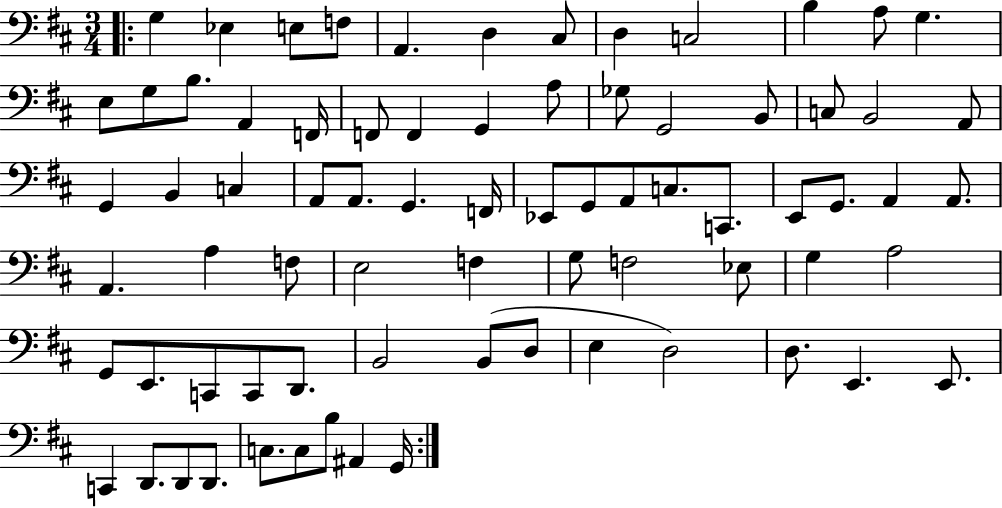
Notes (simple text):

G3/q Eb3/q E3/e F3/e A2/q. D3/q C#3/e D3/q C3/h B3/q A3/e G3/q. E3/e G3/e B3/e. A2/q F2/s F2/e F2/q G2/q A3/e Gb3/e G2/h B2/e C3/e B2/h A2/e G2/q B2/q C3/q A2/e A2/e. G2/q. F2/s Eb2/e G2/e A2/e C3/e. C2/e. E2/e G2/e. A2/q A2/e. A2/q. A3/q F3/e E3/h F3/q G3/e F3/h Eb3/e G3/q A3/h G2/e E2/e. C2/e C2/e D2/e. B2/h B2/e D3/e E3/q D3/h D3/e. E2/q. E2/e. C2/q D2/e. D2/e D2/e. C3/e. C3/e B3/e A#2/q G2/s